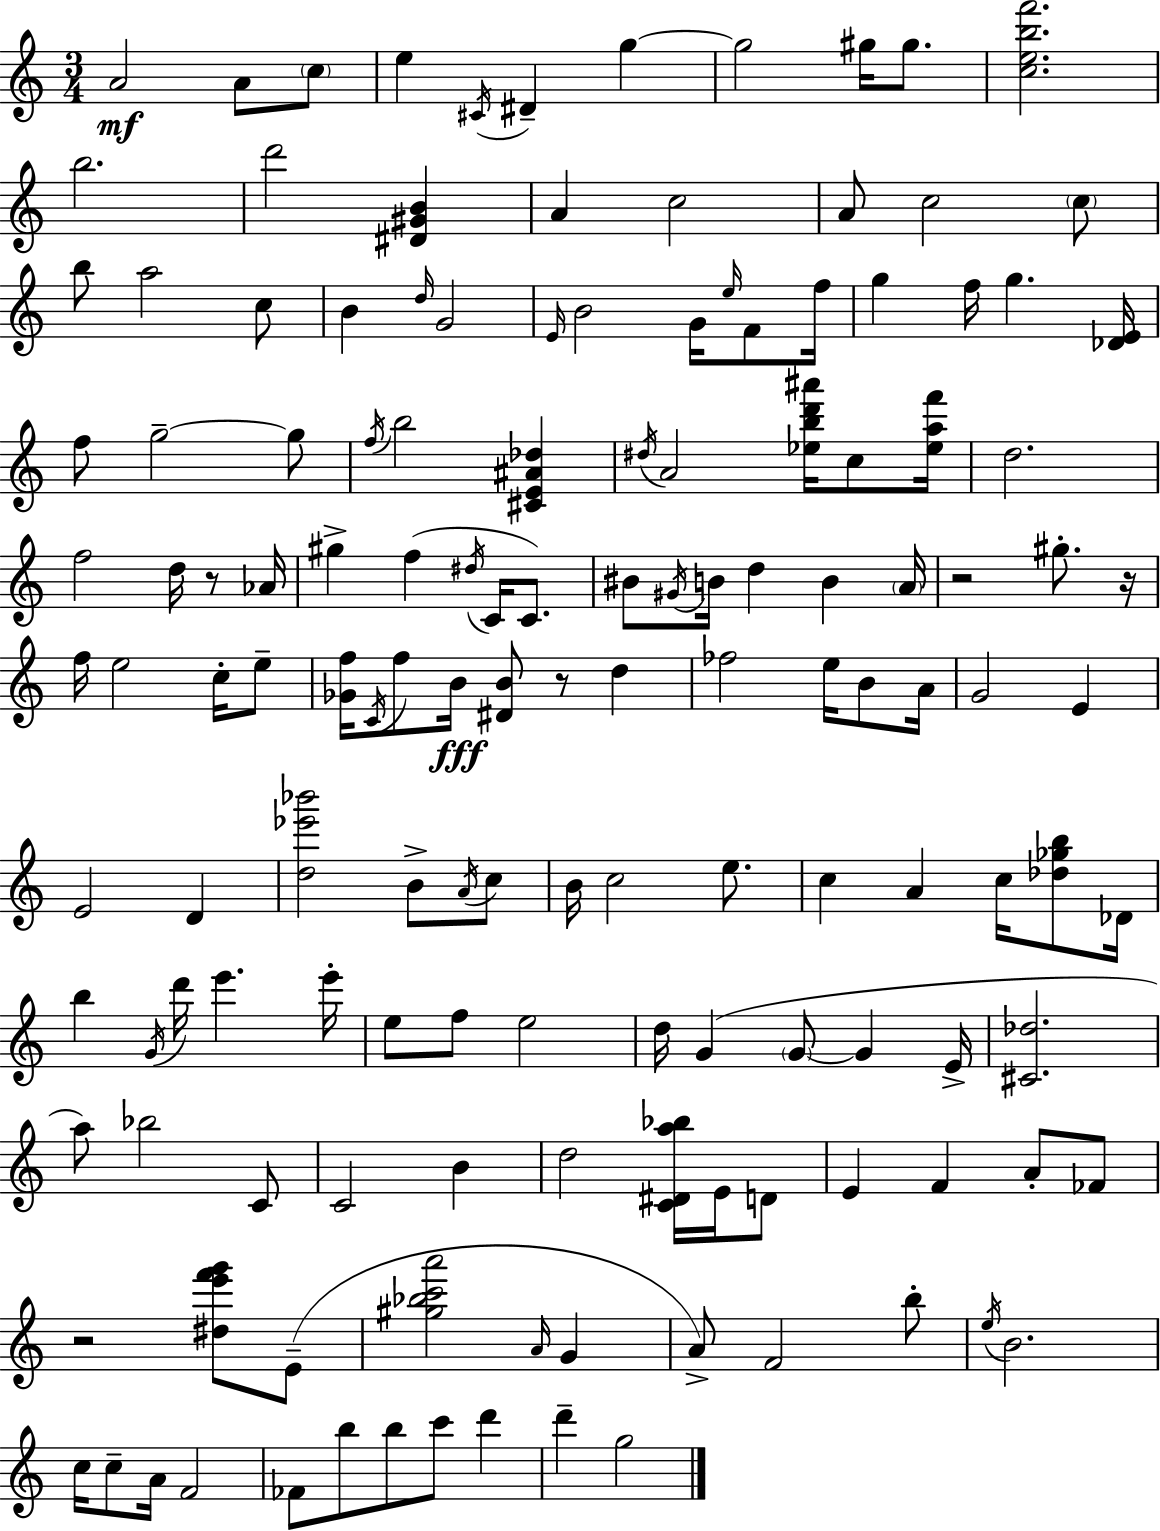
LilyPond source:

{
  \clef treble
  \numericTimeSignature
  \time 3/4
  \key a \minor
  a'2\mf a'8 \parenthesize c''8 | e''4 \acciaccatura { cis'16 } dis'4-- g''4~ | g''2 gis''16 gis''8. | <c'' e'' b'' f'''>2. | \break b''2. | d'''2 <dis' gis' b'>4 | a'4 c''2 | a'8 c''2 \parenthesize c''8 | \break b''8 a''2 c''8 | b'4 \grace { d''16 } g'2 | \grace { e'16 } b'2 g'16 \grace { e''16 } f'8 f''16 | g''4 f''16 g''4. <des' e'>16 | \break f''8 g''2--~ g''8 | \acciaccatura { f''16 } b''2 <cis' e' ais' des''>4 | \acciaccatura { dis''16 } a'2 <ees'' b'' d''' ais'''>16 c''8 <ees'' a'' f'''>16 | d''2. | \break f''2 d''16 r8 aes'16 | gis''4-> f''4( \acciaccatura { dis''16 } c'16 c'8.) | bis'8 \acciaccatura { gis'16 } b'16 d''4 b'4 \parenthesize a'16 | r2 gis''8.-. r16 | \break f''16 e''2 c''16-. e''8-- | <ges' f''>16 \acciaccatura { c'16 } f''8 b'16\fff <dis' b'>8 r8 d''4 | fes''2 e''16 b'8 a'16 | g'2 e'4 | \break e'2 d'4 | <d'' ees''' bes'''>2 b'8-> \acciaccatura { a'16 } c''8 | b'16 c''2 e''8. | c''4 a'4 c''16 <des'' ges'' b''>8 des'16 | \break b''4 \acciaccatura { g'16 } d'''16 e'''4. e'''16-. | e''8 f''8 e''2 | d''16 g'4( \parenthesize g'8~ g'4 e'16-> | <cis' des''>2. | \break a''8) bes''2 c'8 | c'2 b'4 | d''2 <c' dis' a'' bes''>16 e'16 d'8 | e'4 f'4 a'8-. fes'8 | \break r2 <dis'' e''' f''' g'''>8 e'8--( | <gis'' bes'' c''' a'''>2 \grace { a'16 } g'4 | a'8->) f'2 b''8-. | \acciaccatura { e''16 } b'2. | \break c''16 c''8-- a'16 f'2 | fes'8 b''8 b''8 c'''8 d'''4 | d'''4-- g''2 | \bar "|."
}